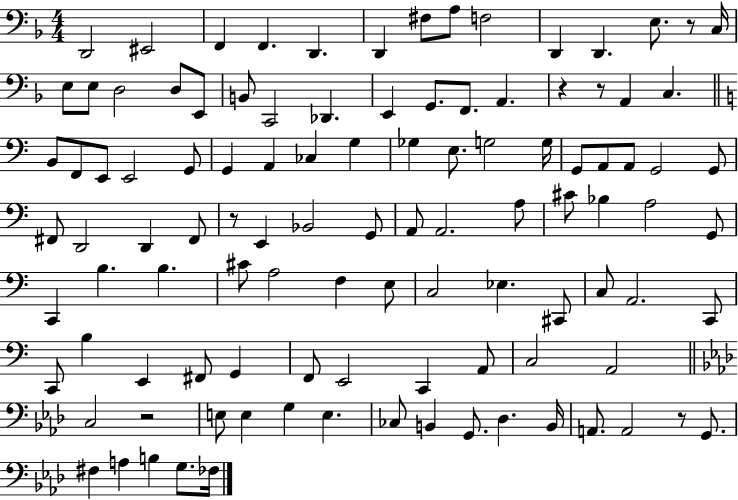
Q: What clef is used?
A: bass